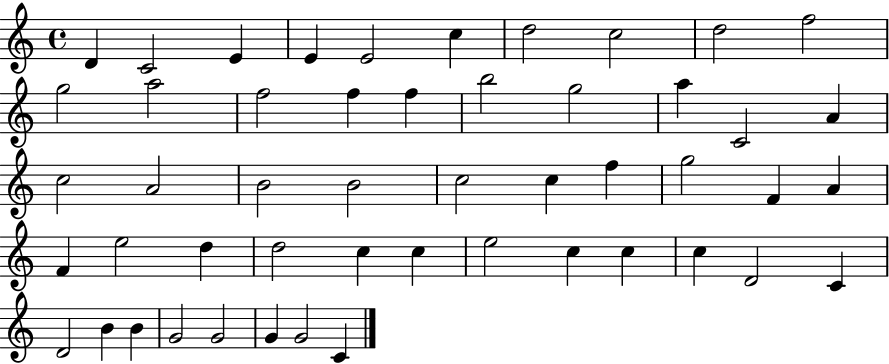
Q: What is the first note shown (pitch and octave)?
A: D4